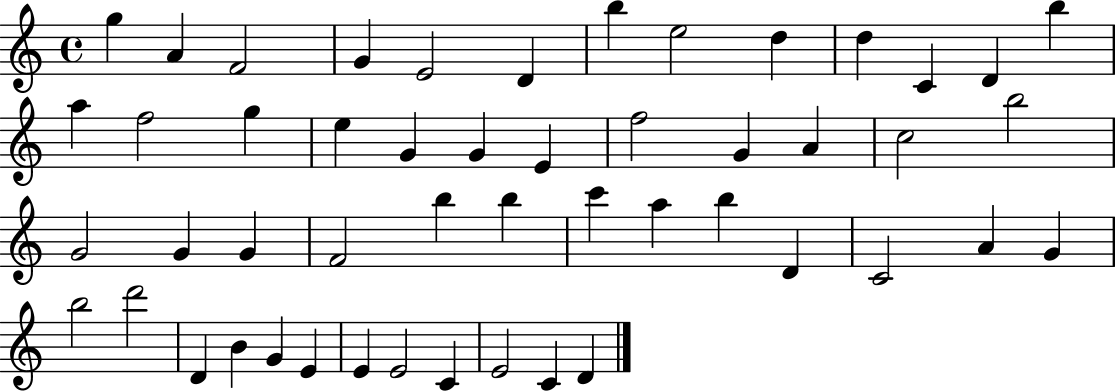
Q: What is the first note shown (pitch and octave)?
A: G5